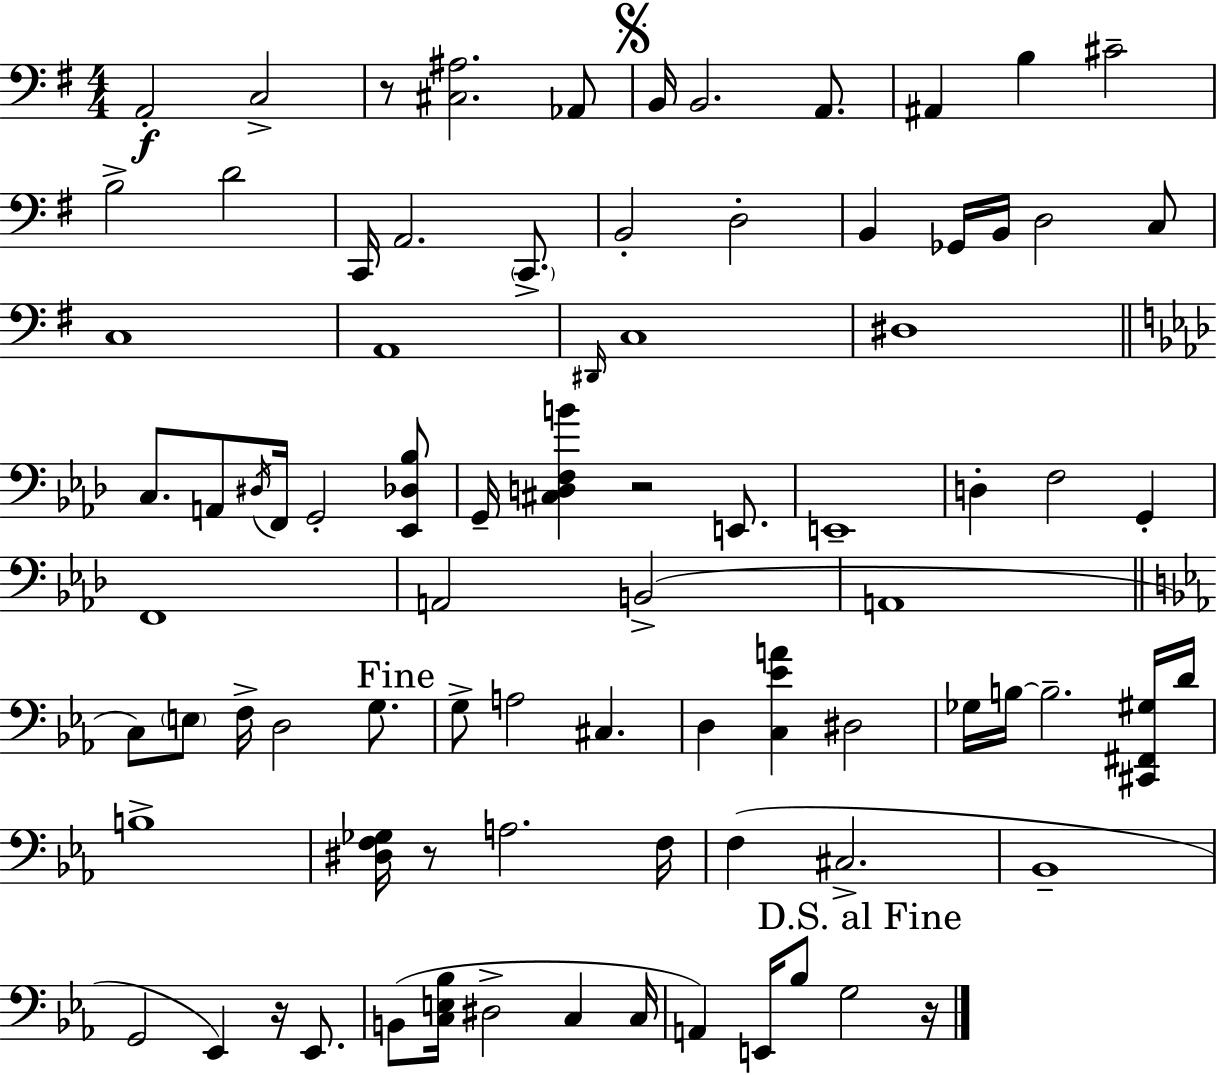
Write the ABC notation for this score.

X:1
T:
M:4/4
L:1/8
K:G clef=bass
!f!.A,,4 !accent!C,4 | z [^C,^A,]6 _A,, !segno!| B,,/2 B,,6 A,,3/2 | ^A,,2 B,2 !tenuto!^C4 |
!accent!B,4 D4 | C,,/2 A,,6 !accent!C,,3/2 | .B,,4 .D,4 | B,,2 _G,,/2 B,,/2 D,4 C, |
C,8 | A,,8 | {^D,,/2} C,8 | ^D,8 ||
K:Ab clef=bass
C,3/2 =A,, {/^D,/2} F,,/2 .G,,4 [E,,_D,B,] | !tenuto!G,,/2 [^C,=D,F,=B]2 z4 =E,,3/2 | !tenuto!=E,,8 | .=D,2 F,4 .G,,2 |
F,,8 | =A,,4 (!accent!=B,,4 | =A,,8 ||
K:Cm clef=bass
C,) =E, !accent!F,/2 D,4 G,3/2 "^Fine"| !accent!G, =A,4 ^C,3 | D,2 [C,E=A]2 ^D,4 | _G,/2 =B,/2- !tenuto!=B,6 [^C,,^F,,^G,]/2 D/2 |
!accent!=B,8 | [^D,F,_G,]/2 z =A,6 F,/2 | (F,2 !accent!^C,6 | !tenuto!B,,8 |
G,,4 E,,2) z/2 E,,3/2 | (=B,, [C,=E,_B,]/2 !accent!^D,4 C,2 C,/2 | =A,,2) =E,,/2 B, G,4 z/2 "^D.S. al Fine"|]